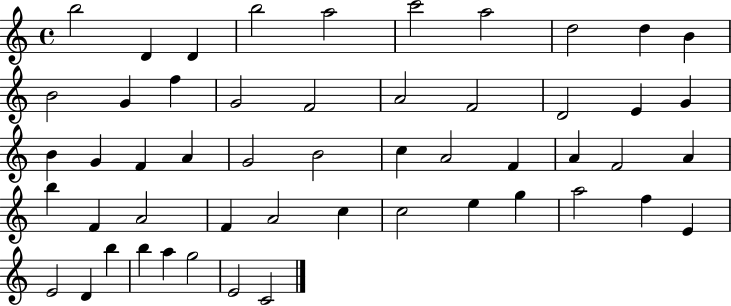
B5/h D4/q D4/q B5/h A5/h C6/h A5/h D5/h D5/q B4/q B4/h G4/q F5/q G4/h F4/h A4/h F4/h D4/h E4/q G4/q B4/q G4/q F4/q A4/q G4/h B4/h C5/q A4/h F4/q A4/q F4/h A4/q B5/q F4/q A4/h F4/q A4/h C5/q C5/h E5/q G5/q A5/h F5/q E4/q E4/h D4/q B5/q B5/q A5/q G5/h E4/h C4/h